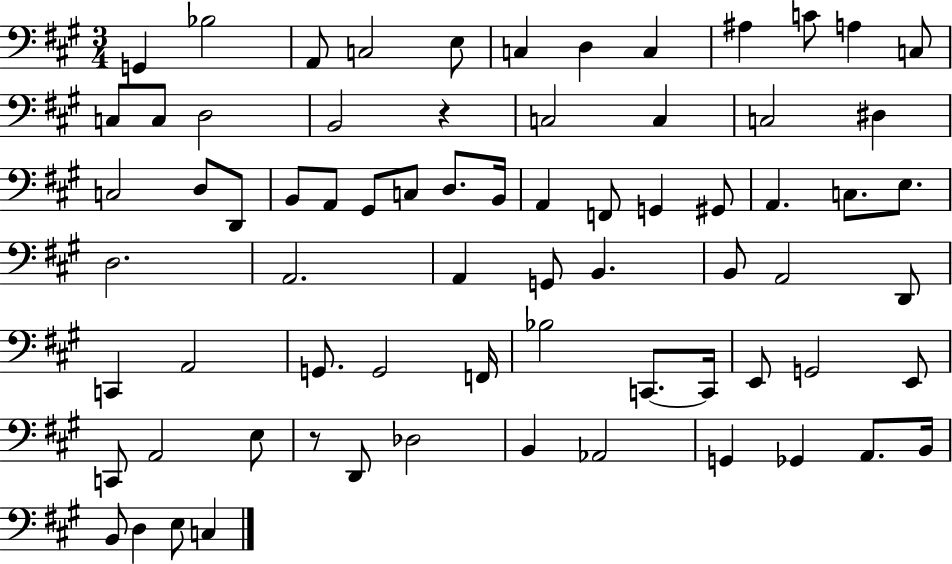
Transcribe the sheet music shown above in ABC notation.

X:1
T:
M:3/4
L:1/8
K:A clef=bass
=G,,2 _B,4 | A,, =C,4 E, | =C,2 D,2 =C,2 | ^A,2 =C =A,2 =C, |
=C, =C, D,4 | B,,4 z2 | =C,4 =C,2 | =C,4 ^D,2 |
=C,4 D, D,, | B,, A,, G,, =C, D,3/2 B,,/2 | A,,2 =F,, =G,,2 ^G,, | A,,3 =C,3/2 E,3/2 |
D,6 | A,,6 | A,,2 =G,, B,,3 | B,, A,,4 D,, |
=C,,2 A,,4 | =G,,3/2 =G,,4 =F,,/2 | _B,4 =C,,3/2- =C,,/2 | E,, =G,,4 E,, |
=C,, A,,4 E, | z D,, _D,4 | B,,2 _A,,4 | =G,,2 _G,,2 A,,3/2 B,,/2 |
B,, D,2 E, =C,2 |]